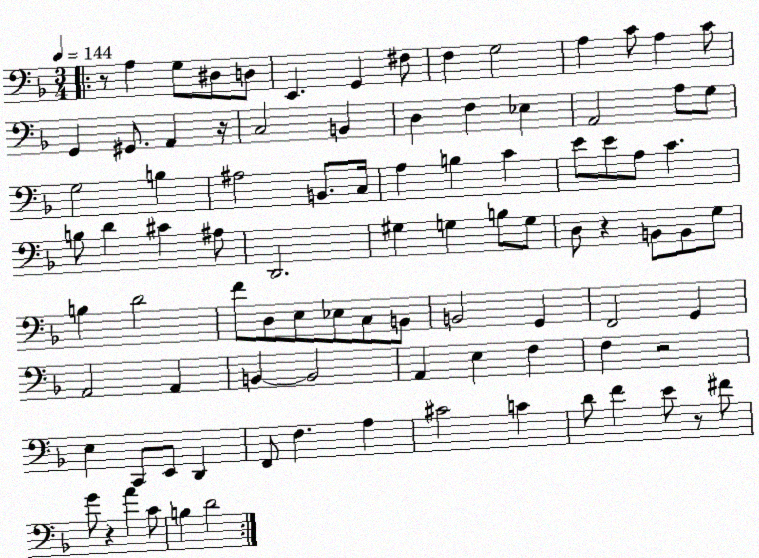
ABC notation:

X:1
T:
M:3/4
L:1/8
Q:1/4=144
K:F clef=bass
|: z A,2 G, ^D, =D, | E,,3 G,,2 ^F, | F,2 G,4 | A,2 C A,2 C |
G,,2 ^G,,3/2 A,,2 z/2 | C,4 =B,,2 | D,2 F,2 _E,2 | A,,4 A, G, |
G,4 =B,2 | ^A,4 =B,,3/2 C,/2 | A,2 =B,2 C2 | E E A, C3 |
=B, D2 ^C2 ^A, | D,,6 | ^G,2 =G,2 =B, =G, | D, z2 =B,, =B,, G, |
=B,2 D4 | F D, E, _E, C, =B,, | =B,,4 G,,2 | F,,4 G,,2 |
A,,4 A,,2 | =B,,2- =B,,4 | A,,2 E,2 F,2 | F,2 z4 |
E,2 C,, E,, D,,2 | F,, F,3 A,2 | ^C4 =C2 | D F2 E z ^F |
G z2 A2 C | =B,2 D4 :|